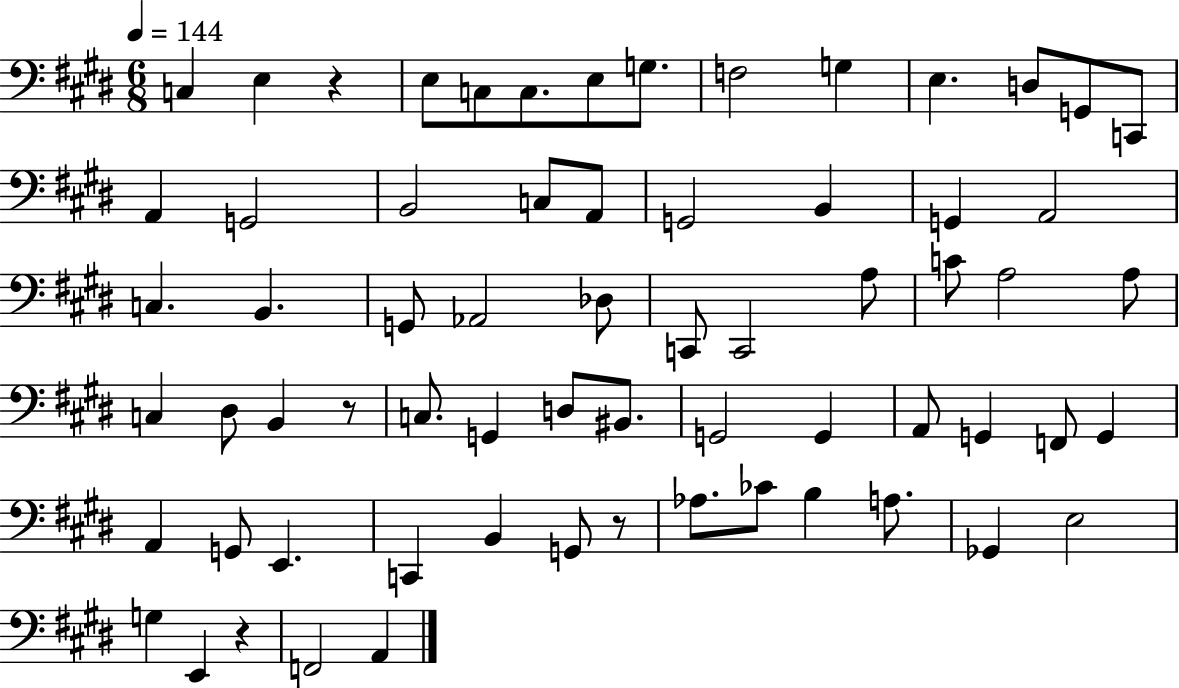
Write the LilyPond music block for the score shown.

{
  \clef bass
  \numericTimeSignature
  \time 6/8
  \key e \major
  \tempo 4 = 144
  c4 e4 r4 | e8 c8 c8. e8 g8. | f2 g4 | e4. d8 g,8 c,8 | \break a,4 g,2 | b,2 c8 a,8 | g,2 b,4 | g,4 a,2 | \break c4. b,4. | g,8 aes,2 des8 | c,8 c,2 a8 | c'8 a2 a8 | \break c4 dis8 b,4 r8 | c8. g,4 d8 bis,8. | g,2 g,4 | a,8 g,4 f,8 g,4 | \break a,4 g,8 e,4. | c,4 b,4 g,8 r8 | aes8. ces'8 b4 a8. | ges,4 e2 | \break g4 e,4 r4 | f,2 a,4 | \bar "|."
}